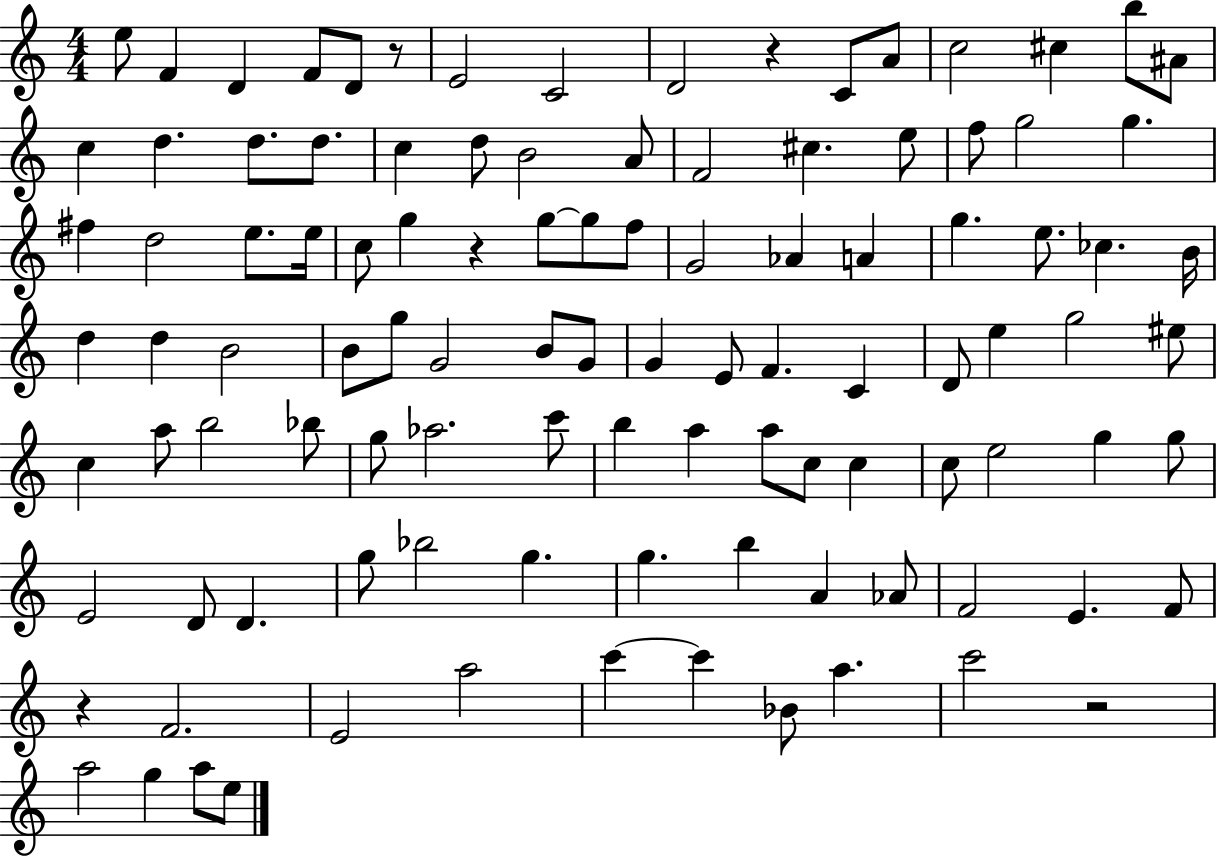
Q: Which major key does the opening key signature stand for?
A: C major